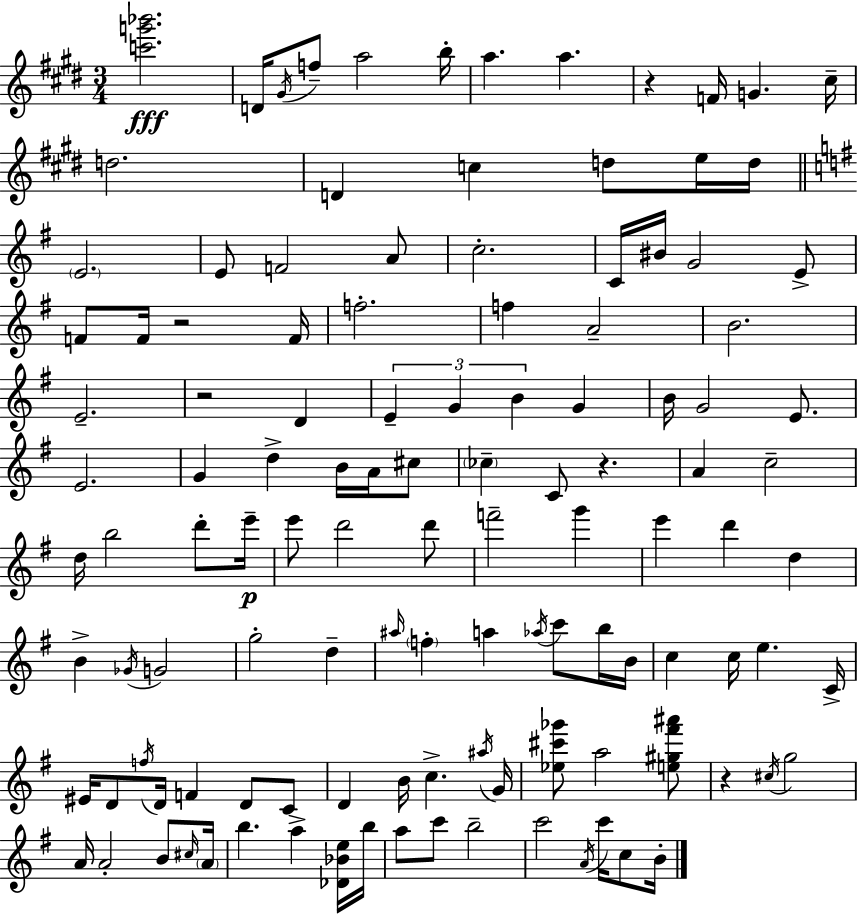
X:1
T:
M:3/4
L:1/8
K:E
!fff![=c'=g'_b']6 | =D/2 {/G/2} !tenuto!=f a4 .b/2 | a3 a3 | z2 =F/2 =G3 !tenuto!c/2 |
=d6 | =D2 =c2 =d e/2 =d/2 ||
K:G
E6 | E =F4 A | .c6 | C/2 ^B/2 G4 !accent!E |
=F =F/2 z4 =F/2 | .=f6 | =f2 !tenuto!A4 | B6 |
!tenuto!E6 | z4 D2 | (3!tenuto!E2 G2 B2 G2 | B/2 G4 E3/2 |
E6 | G2 !accent!d2 B/2 A/2 ^c | !tenuto!_c2 =C z3 | A2 !tenuto!c4 |
d/2 b4 .d' !p!!tenuto!e'/2 | e' d'4 d' | !tenuto!=f'4 g'2 | e'2 d'2 d2 |
!accent!B2 {/_G/2} =G4 | .g4 !tenuto!d2 | {^a/2} .=f2 =a2 {/_a/2} c' b/2 B/2 | c2 c/2 e3 !accent!C/2 |
^E/2 D {/=f/2} D/2 =F2 D C | D2 B/2 !accent!c3 {/^a/2} G/2 | [_e^c'_g'] a4 [=e^gf'^a'] | z2 {/^c/2} g4 |
A/2 .A4 B {^c/2} A/2 | b3 !accent!a2 [_D_Be]/2 =b/2 | a c' !tenuto!b4 | c'4 {/A/2} c'/2 c .B/2 |]